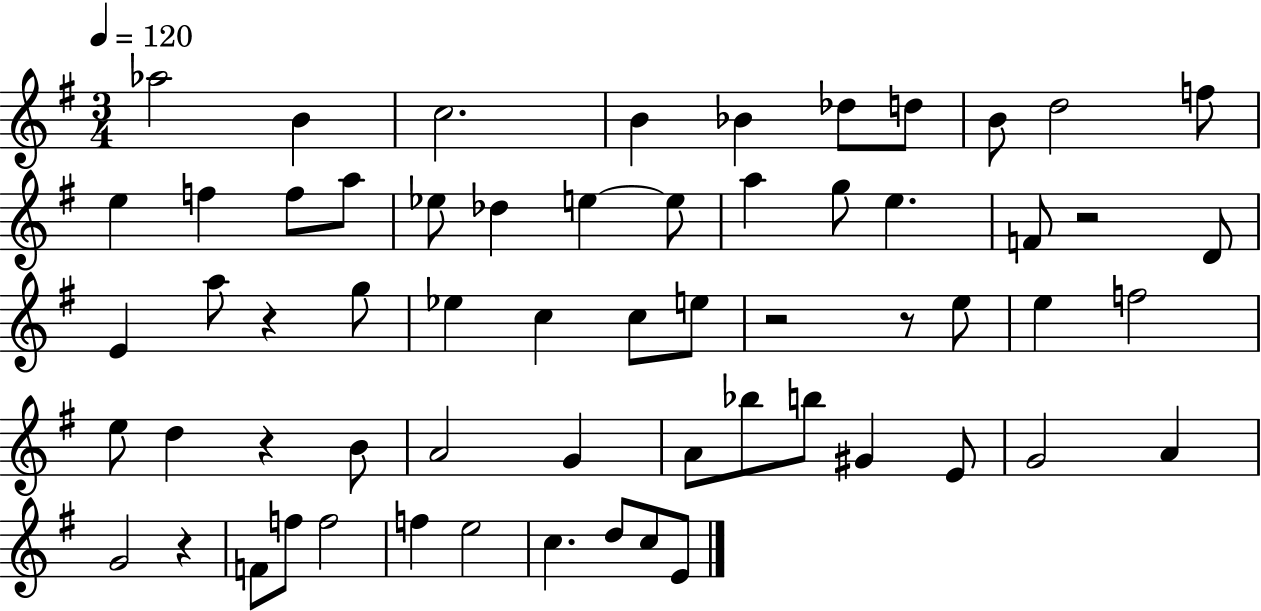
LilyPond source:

{
  \clef treble
  \numericTimeSignature
  \time 3/4
  \key g \major
  \tempo 4 = 120
  aes''2 b'4 | c''2. | b'4 bes'4 des''8 d''8 | b'8 d''2 f''8 | \break e''4 f''4 f''8 a''8 | ees''8 des''4 e''4~ e''8 | a''4 g''8 e''4. | f'8 r2 d'8 | \break e'4 a''8 r4 g''8 | ees''4 c''4 c''8 e''8 | r2 r8 e''8 | e''4 f''2 | \break e''8 d''4 r4 b'8 | a'2 g'4 | a'8 bes''8 b''8 gis'4 e'8 | g'2 a'4 | \break g'2 r4 | f'8 f''8 f''2 | f''4 e''2 | c''4. d''8 c''8 e'8 | \break \bar "|."
}